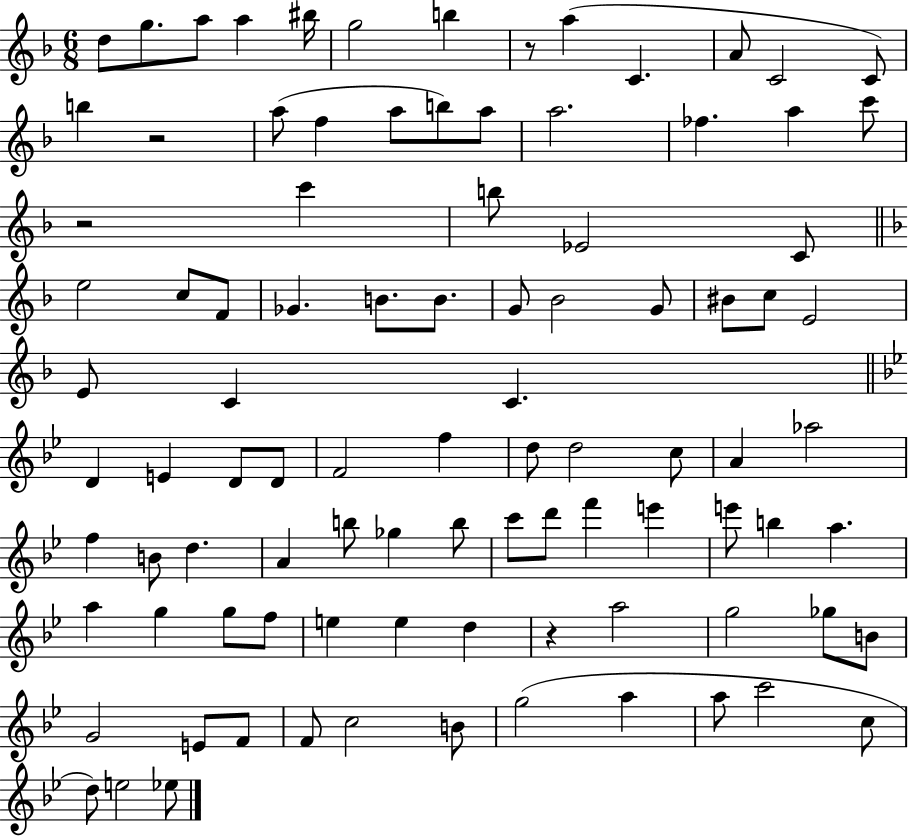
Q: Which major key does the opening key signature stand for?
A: F major